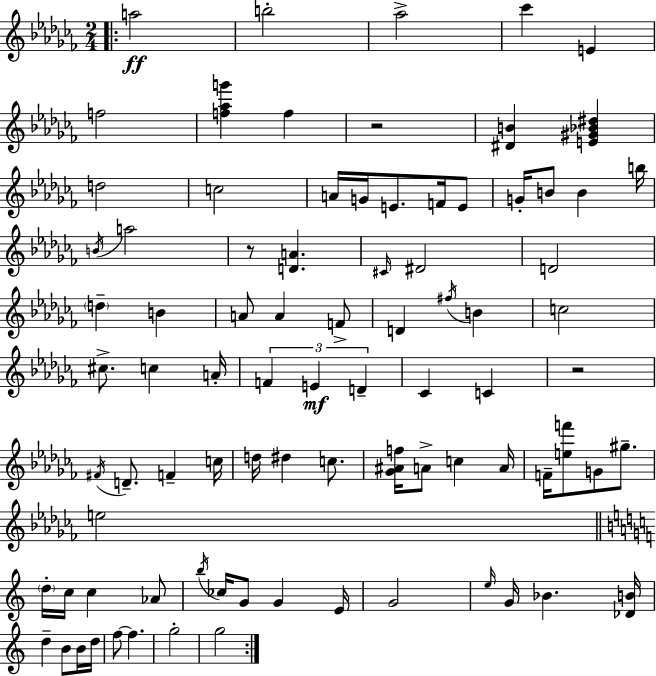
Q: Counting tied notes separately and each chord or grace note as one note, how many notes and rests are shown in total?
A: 85